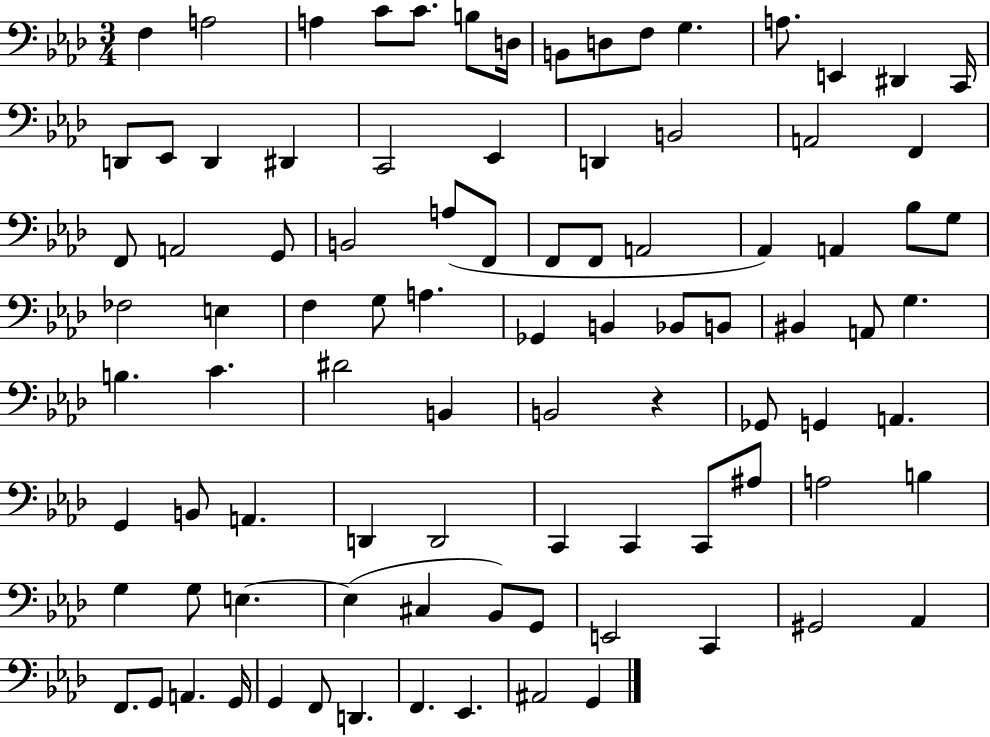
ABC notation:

X:1
T:
M:3/4
L:1/8
K:Ab clef=bass
F,2 =A,4 | =A,2 C C3/2 =B, =D,/2 | =B,, =D, F, G,3 | =A,3/2 =E,,2 ^D,,2 C,,/2 |
=D,, E,, =D,,2 ^D,,2 | C,,4 E,,2 | =D,,2 =B,,4 | =A,,4 F,,2 |
F,, =A,,4 G,, | =B,,4 (=A, F,, | F,, F,, =A,,4 | A,,2) =A,,2 B, G, |
_F,4 =E,2 | F,2 G, =A,3 | _G,,2 =B,,2 _B,, =B,, | ^B,,2 =A,, G,3 |
=B,3 C3 | ^D4 =B,,2 | =B,,4 z2 | _G,, =G,,2 =A,,3 |
G,,2 =B,, =A,,3 | =D,,2 =D,,4 | C,,2 C,,2 C,, ^A, | =A,4 =B,2 |
G,2 G, =E,3- | (=E,2 ^C,2 B,,) G,, | =E,,4 C,,2 | ^G,,4 A,,2 |
F,,3/2 G,, =A,,3 G,,/2 | G,,2 F,, =D,,3 | F,,3 E,,3 | ^A,,4 G,,2 |]